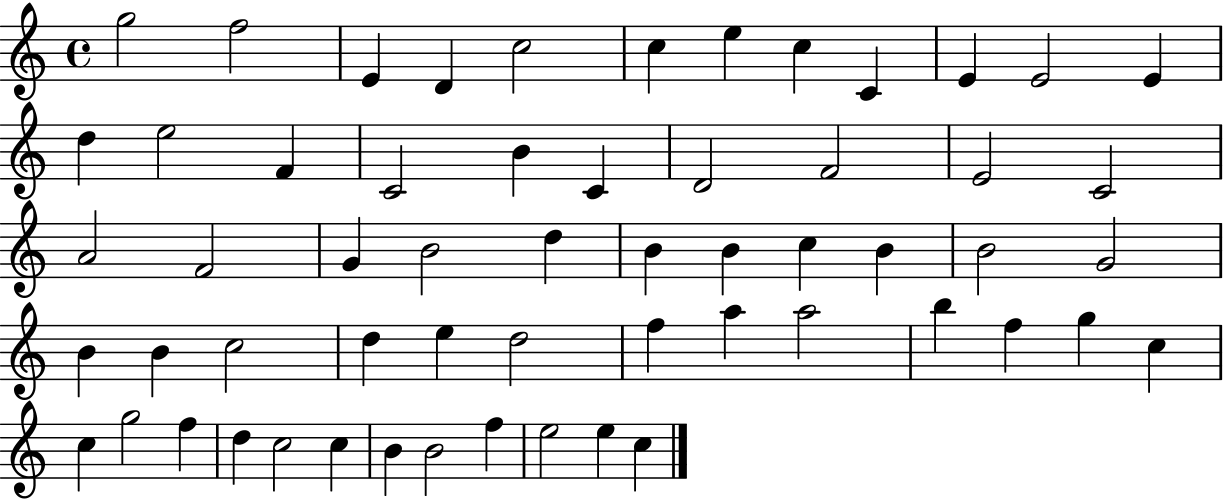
{
  \clef treble
  \time 4/4
  \defaultTimeSignature
  \key c \major
  g''2 f''2 | e'4 d'4 c''2 | c''4 e''4 c''4 c'4 | e'4 e'2 e'4 | \break d''4 e''2 f'4 | c'2 b'4 c'4 | d'2 f'2 | e'2 c'2 | \break a'2 f'2 | g'4 b'2 d''4 | b'4 b'4 c''4 b'4 | b'2 g'2 | \break b'4 b'4 c''2 | d''4 e''4 d''2 | f''4 a''4 a''2 | b''4 f''4 g''4 c''4 | \break c''4 g''2 f''4 | d''4 c''2 c''4 | b'4 b'2 f''4 | e''2 e''4 c''4 | \break \bar "|."
}